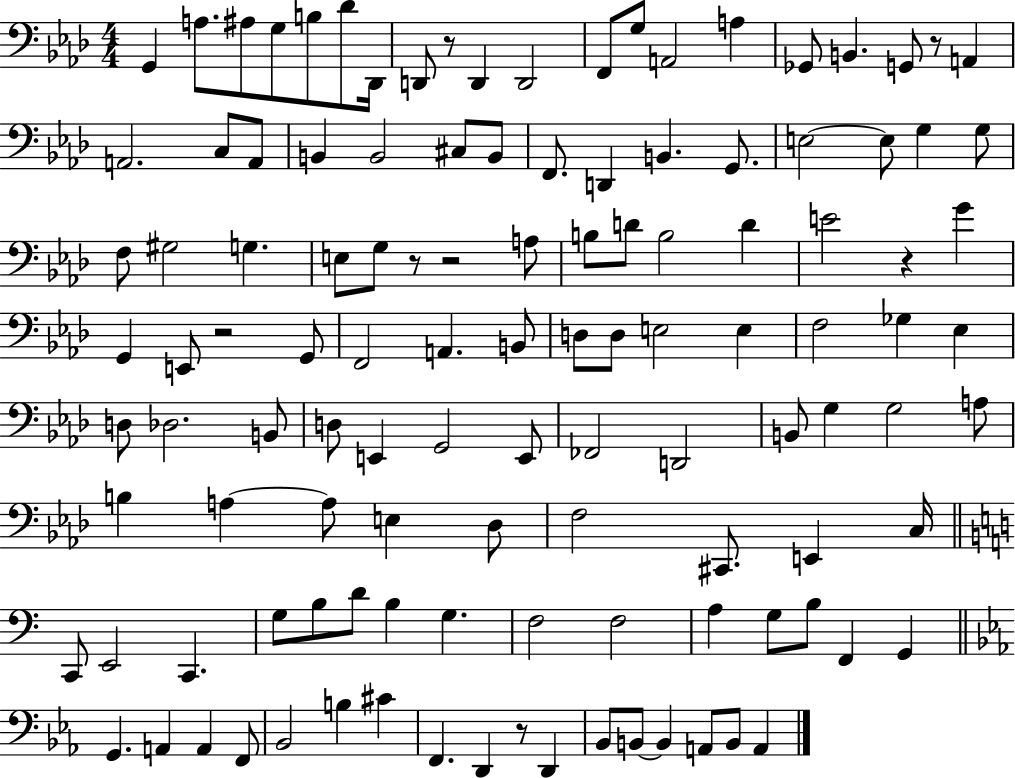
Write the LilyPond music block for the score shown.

{
  \clef bass
  \numericTimeSignature
  \time 4/4
  \key aes \major
  g,4 a8. ais8 g8 b8 des'8 des,16 | d,8 r8 d,4 d,2 | f,8 g8 a,2 a4 | ges,8 b,4. g,8 r8 a,4 | \break a,2. c8 a,8 | b,4 b,2 cis8 b,8 | f,8. d,4 b,4. g,8. | e2~ e8 g4 g8 | \break f8 gis2 g4. | e8 g8 r8 r2 a8 | b8 d'8 b2 d'4 | e'2 r4 g'4 | \break g,4 e,8 r2 g,8 | f,2 a,4. b,8 | d8 d8 e2 e4 | f2 ges4 ees4 | \break d8 des2. b,8 | d8 e,4 g,2 e,8 | fes,2 d,2 | b,8 g4 g2 a8 | \break b4 a4~ a8 e4 des8 | f2 cis,8. e,4 c16 | \bar "||" \break \key a \minor c,8 e,2 c,4. | g8 b8 d'8 b4 g4. | f2 f2 | a4 g8 b8 f,4 g,4 | \break \bar "||" \break \key c \minor g,4. a,4 a,4 f,8 | bes,2 b4 cis'4 | f,4. d,4 r8 d,4 | bes,8 b,8~ b,4 a,8 b,8 a,4 | \break \bar "|."
}